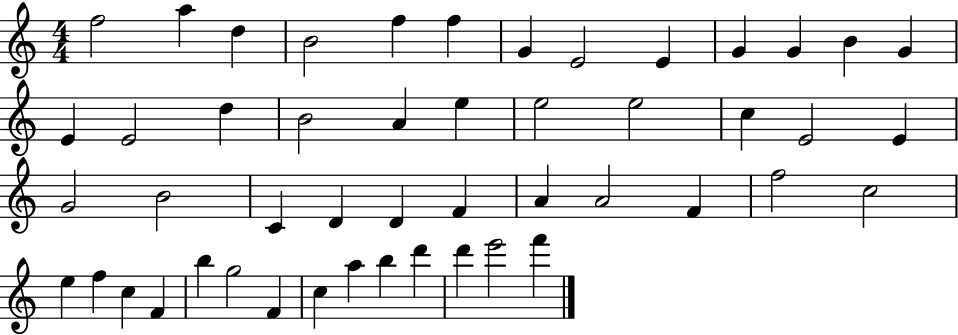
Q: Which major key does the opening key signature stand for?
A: C major